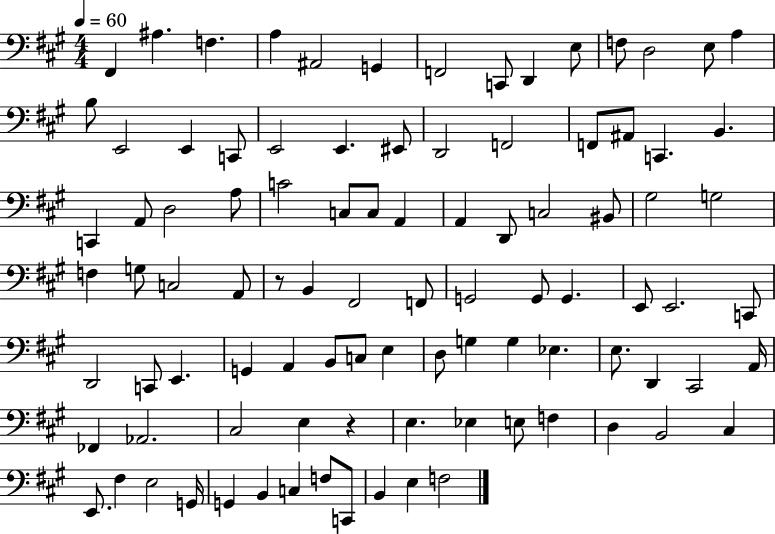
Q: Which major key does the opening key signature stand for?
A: A major